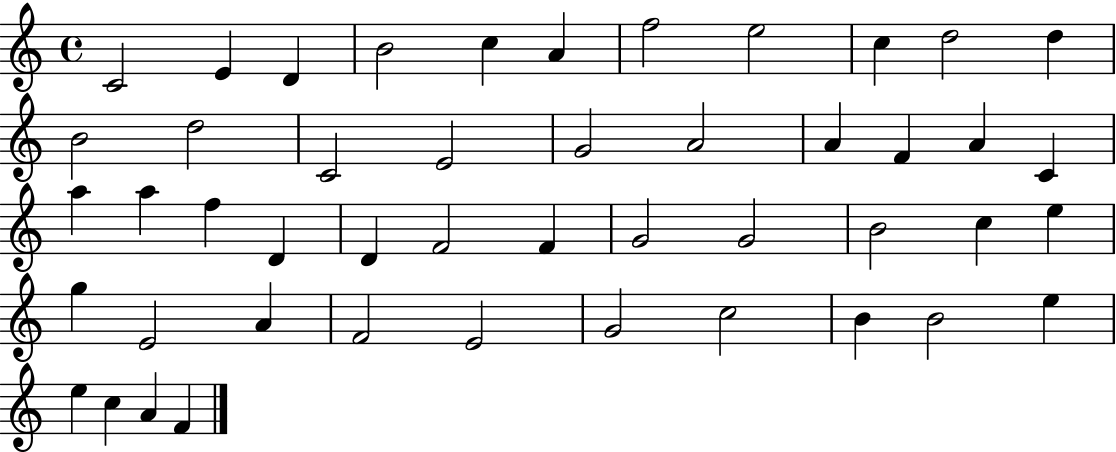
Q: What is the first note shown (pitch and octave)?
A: C4